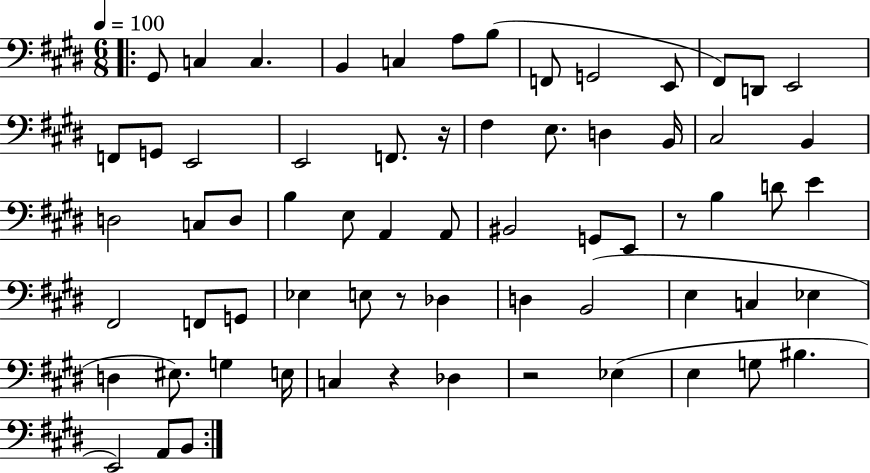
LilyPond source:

{
  \clef bass
  \numericTimeSignature
  \time 6/8
  \key e \major
  \tempo 4 = 100
  \repeat volta 2 { \bar ".|:" gis,8 c4 c4. | b,4 c4 a8 b8( | f,8 g,2 e,8 | fis,8) d,8 e,2 | \break f,8 g,8 e,2 | e,2 f,8. r16 | fis4 e8. d4 b,16 | cis2 b,4 | \break d2 c8 d8 | b4 e8 a,4 a,8 | bis,2 g,8 e,8 | r8 b4 d'8 e'4 | \break fis,2 f,8 g,8 | ees4 e8 r8 des4 | d4 b,2( | e4 c4 ees4 | \break d4 eis8.) g4 e16 | c4 r4 des4 | r2 ees4( | e4 g8 bis4. | \break e,2) a,8 b,8 | }
}